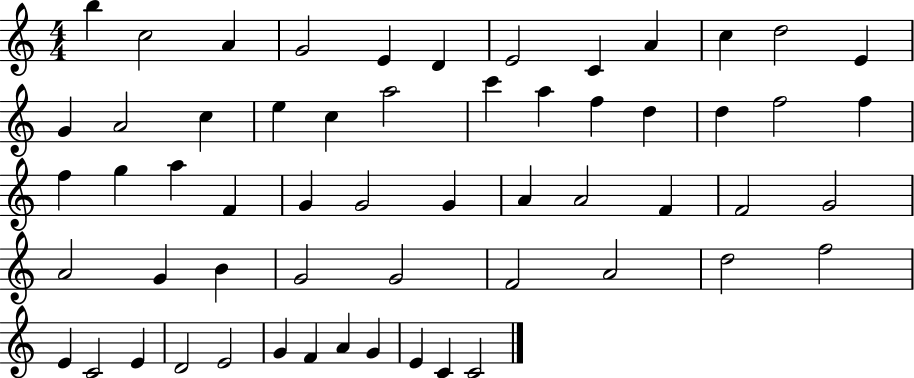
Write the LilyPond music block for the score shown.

{
  \clef treble
  \numericTimeSignature
  \time 4/4
  \key c \major
  b''4 c''2 a'4 | g'2 e'4 d'4 | e'2 c'4 a'4 | c''4 d''2 e'4 | \break g'4 a'2 c''4 | e''4 c''4 a''2 | c'''4 a''4 f''4 d''4 | d''4 f''2 f''4 | \break f''4 g''4 a''4 f'4 | g'4 g'2 g'4 | a'4 a'2 f'4 | f'2 g'2 | \break a'2 g'4 b'4 | g'2 g'2 | f'2 a'2 | d''2 f''2 | \break e'4 c'2 e'4 | d'2 e'2 | g'4 f'4 a'4 g'4 | e'4 c'4 c'2 | \break \bar "|."
}